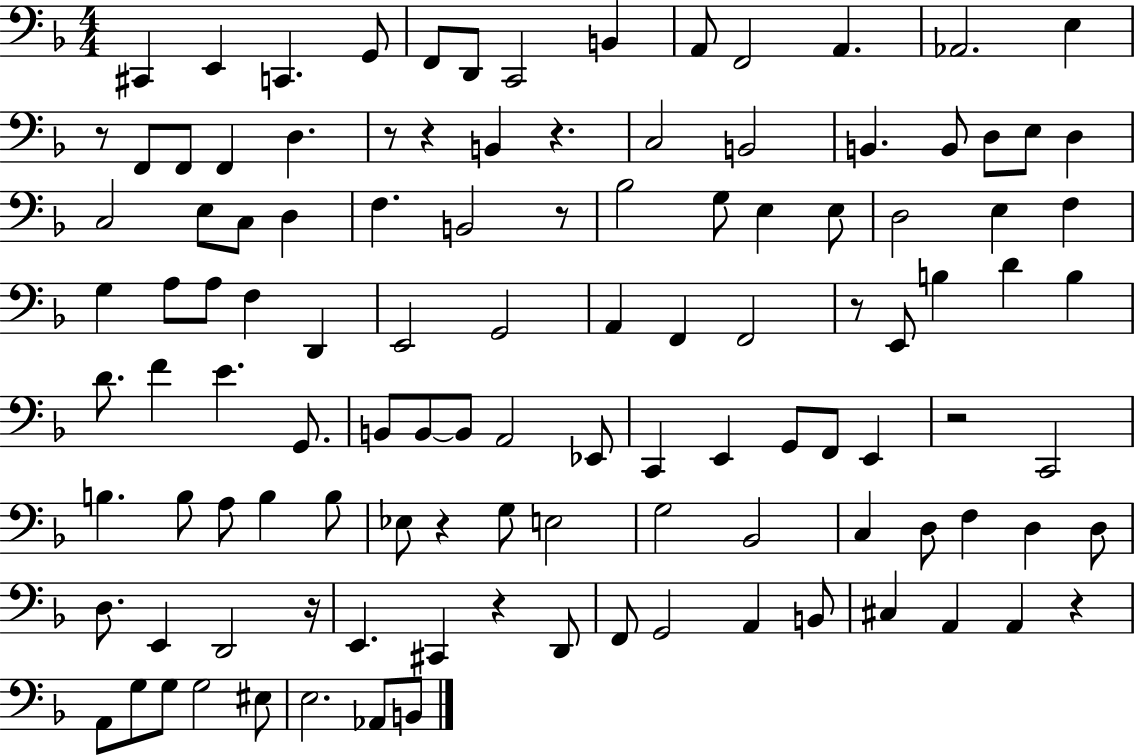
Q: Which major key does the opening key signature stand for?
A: F major